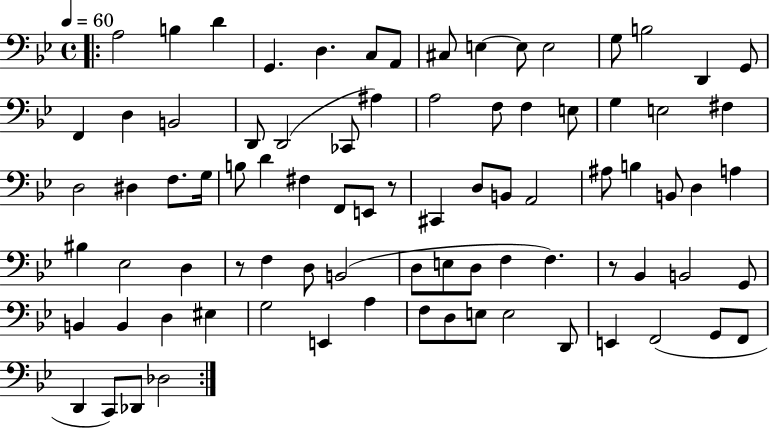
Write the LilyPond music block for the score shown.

{
  \clef bass
  \time 4/4
  \defaultTimeSignature
  \key bes \major
  \tempo 4 = 60
  \repeat volta 2 { \bar ".|:" a2 b4 d'4 | g,4. d4. c8 a,8 | cis8 e4~ e8 e2 | g8 b2 d,4 g,8 | \break f,4 d4 b,2 | d,8 d,2( ces,8 ais4) | a2 f8 f4 e8 | g4 e2 fis4 | \break d2 dis4 f8. g16 | b8 d'4 fis4 f,8 e,8 r8 | cis,4 d8 b,8 a,2 | ais8 b4 b,8 d4 a4 | \break bis4 ees2 d4 | r8 f4 d8 b,2( | d8 e8 d8 f4 f4.) | r8 bes,4 b,2 g,8 | \break b,4 b,4 d4 eis4 | g2 e,4 a4 | f8 d8 e8 e2 d,8 | e,4 f,2( g,8 f,8 | \break d,4 c,8) des,8 des2 | }
}